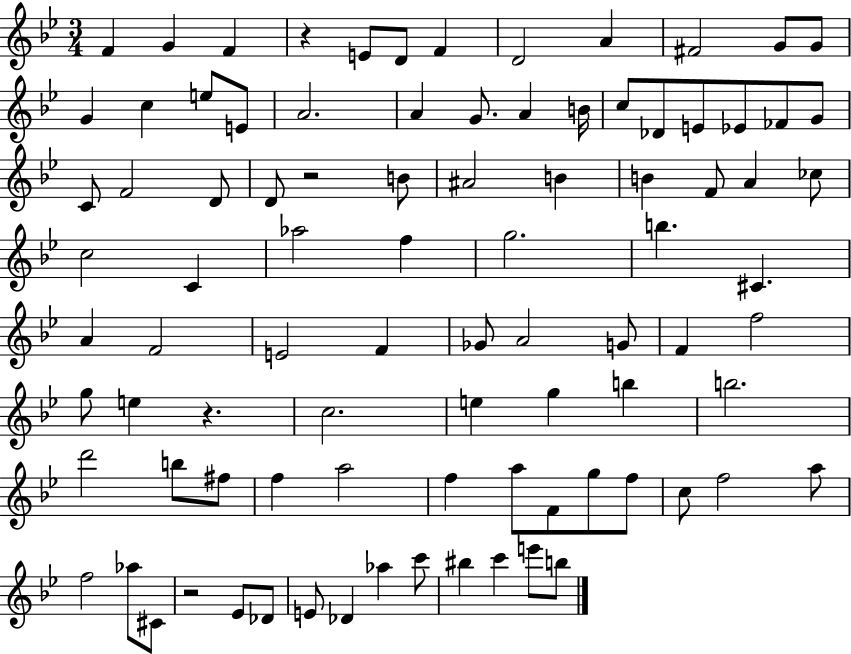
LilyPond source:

{
  \clef treble
  \numericTimeSignature
  \time 3/4
  \key bes \major
  f'4 g'4 f'4 | r4 e'8 d'8 f'4 | d'2 a'4 | fis'2 g'8 g'8 | \break g'4 c''4 e''8 e'8 | a'2. | a'4 g'8. a'4 b'16 | c''8 des'8 e'8 ees'8 fes'8 g'8 | \break c'8 f'2 d'8 | d'8 r2 b'8 | ais'2 b'4 | b'4 f'8 a'4 ces''8 | \break c''2 c'4 | aes''2 f''4 | g''2. | b''4. cis'4. | \break a'4 f'2 | e'2 f'4 | ges'8 a'2 g'8 | f'4 f''2 | \break g''8 e''4 r4. | c''2. | e''4 g''4 b''4 | b''2. | \break d'''2 b''8 fis''8 | f''4 a''2 | f''4 a''8 f'8 g''8 f''8 | c''8 f''2 a''8 | \break f''2 aes''8 cis'8 | r2 ees'8 des'8 | e'8 des'4 aes''4 c'''8 | bis''4 c'''4 e'''8 b''8 | \break \bar "|."
}